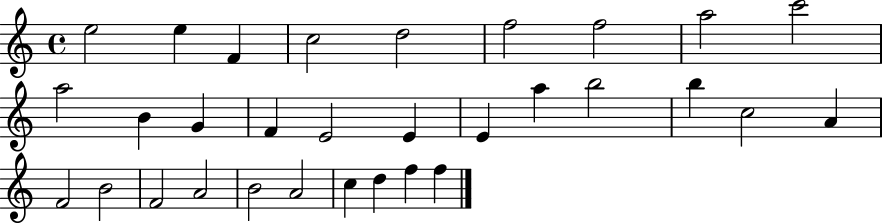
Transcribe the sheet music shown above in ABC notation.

X:1
T:
M:C
L:1/8
K:C
e4 e2 F2 | c4 d4 | f4 f4 | a4 c'4 |
a4 B2 G2 | F2 E4 E2 | E2 a2 b4 | b2 c4 A2 |
F4 B4 | F4 A4 | B4 A4 | c2 d2 f2 f2 |]